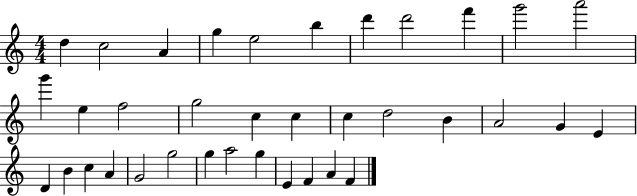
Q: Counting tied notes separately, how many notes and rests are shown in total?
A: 36